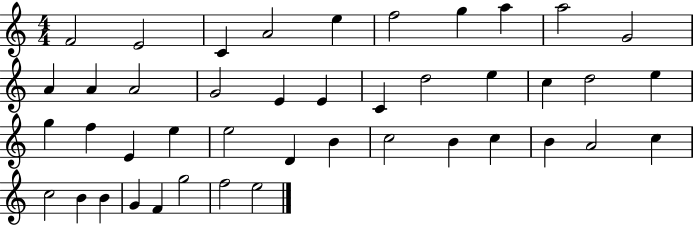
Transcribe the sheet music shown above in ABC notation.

X:1
T:
M:4/4
L:1/8
K:C
F4 E4 | C2 A4 e2 | f4 g2 a2 | a4 G4 |
A2 A2 A4 | G4 E2 E2 | C2 d4 e2 | c2 d4 e2 |
g2 f2 E2 e2 | e4 D2 B2 | c4 B2 c2 | B2 A4 c2 |
c4 B2 B2 | G2 F2 g4 | f4 e4 |]